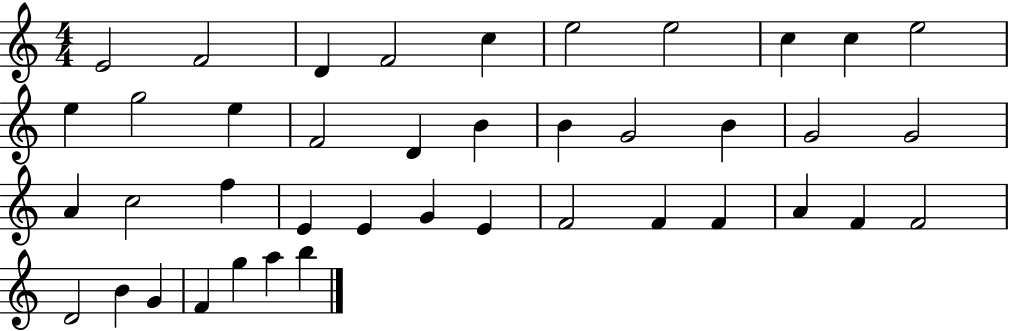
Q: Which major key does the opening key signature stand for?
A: C major